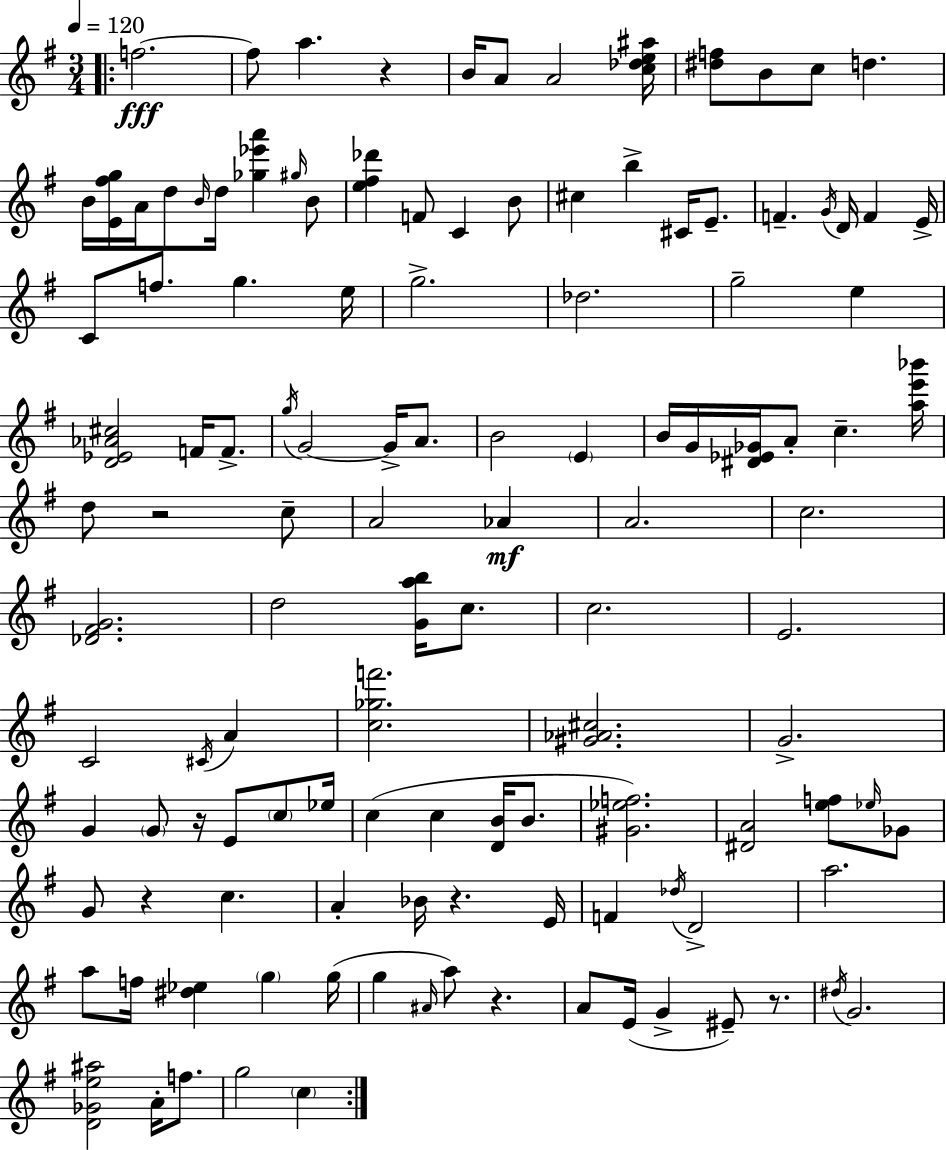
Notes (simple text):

F5/h. F5/e A5/q. R/q B4/s A4/e A4/h [C5,Db5,E5,A#5]/s [D#5,F5]/e B4/e C5/e D5/q. B4/s [E4,F#5,G5]/s A4/s D5/e {B4/s} D5/s [Gb5,Eb6,A6]/q {G#5/s} B4/e [E5,F#5,Db6]/q F4/e C4/q B4/e C#5/q B5/q C#4/s E4/e. F4/q. {G4/s} D4/s F4/q E4/s C4/e F5/e. G5/q. E5/s G5/h. Db5/h. G5/h E5/q [D4,Eb4,Ab4,C#5]/h F4/s F4/e. {G5/s} G4/h G4/s A4/e. B4/h E4/q B4/s G4/s [D#4,Eb4,Gb4]/s A4/e C5/q. [A5,E6,Bb6]/s D5/e R/h C5/e A4/h Ab4/q A4/h. C5/h. [Db4,F#4,G4]/h. D5/h [G4,A5,B5]/s C5/e. C5/h. E4/h. C4/h {C#4/s} A4/q [C5,Gb5,F6]/h. [G#4,Ab4,C#5]/h. G4/h. G4/q G4/e R/s E4/e C5/e Eb5/s C5/q C5/q [D4,B4]/s B4/e. [G#4,Eb5,F5]/h. [D#4,A4]/h [E5,F5]/e {Eb5/s} Gb4/e G4/e R/q C5/q. A4/q Bb4/s R/q. E4/s F4/q {Db5/s} D4/h A5/h. A5/e F5/s [D#5,Eb5]/q G5/q G5/s G5/q {A#4/s} A5/e R/q. A4/e E4/s G4/q E#4/e R/e. {D#5/s} G4/h. [D4,Gb4,E5,A#5]/h A4/s F5/e. G5/h C5/q